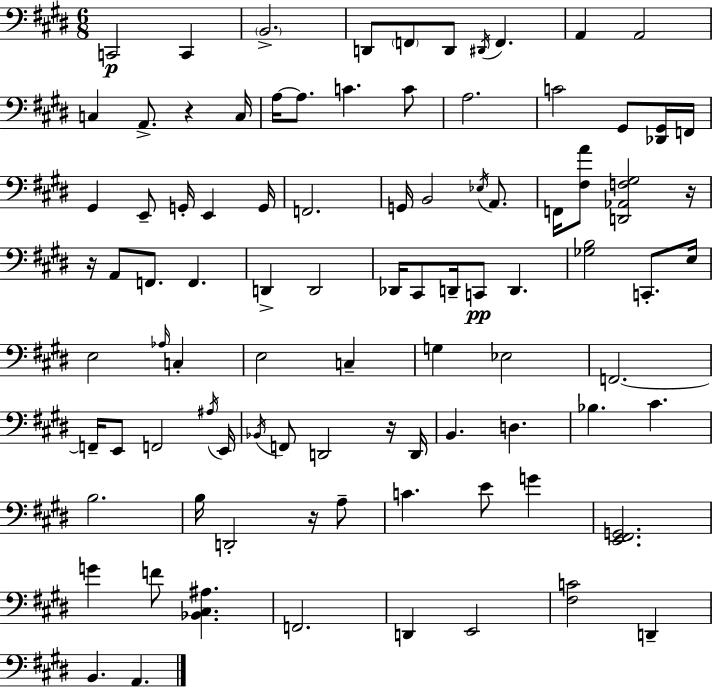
X:1
T:
M:6/8
L:1/8
K:E clef=bass
!p!=C,,4 =C,,2 | !accent!B,,6 | =D,, =F,, =D,, {/^D,,/2} =F,,3 | A,,2 A,,4 |
=C,2 !accent!A,,3/2 z2 =C,/2 | A,/2- A,3/2 =C3 =C | A,6 | =C4 G,, [_D,,G,,]/2 =F,,/2 |
G,,2 !tenuto!E,, .=G,,/2 E,,2 =G,,/2 | =F,,6 | =G,,/2 B,,4 {/_E,/2} A,,3/2 | =F,,/2 [^F,A] [=D,,_A,,=F,G,]4 z/2 |
z/2 A,, =F,,3/2 =F,,3 | !accent!=D,,2 =D,,4 | _D,,/2 C,, !tenuto!=D,,/2 !pp!=C,, =D,,3 | [_G,B,]4 .=C,,3/2 E,/2 |
E,4 {_A,/2} .=C,2 | E,4 !tenuto!=C,2 | =G,2 _E,4 | =F,,6- |
!tenuto!=F,,/2 E,, =F,,4 {/^A,/2} E,,/2 | {/_B,,/2} =F,, =D,,4 z/2 =D,,/2 | B,,3 =D,3 | _B,3 C3 |
B,6 | B,/2 .=D,,4 z/2 !tenuto!A, | =C3 E =G2 | [E,,F,,=G,,]6 |
=G2 =F [_B,,C,^A,]3 | =F,,6 | =D,,2 E,,4 | [F,=C]4 !tenuto!=D,,2 |
B,,3 A,,3 |]